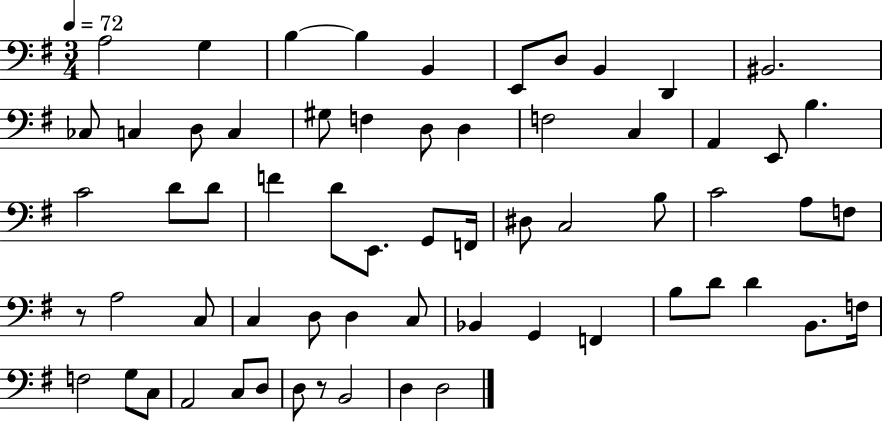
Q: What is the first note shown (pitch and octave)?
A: A3